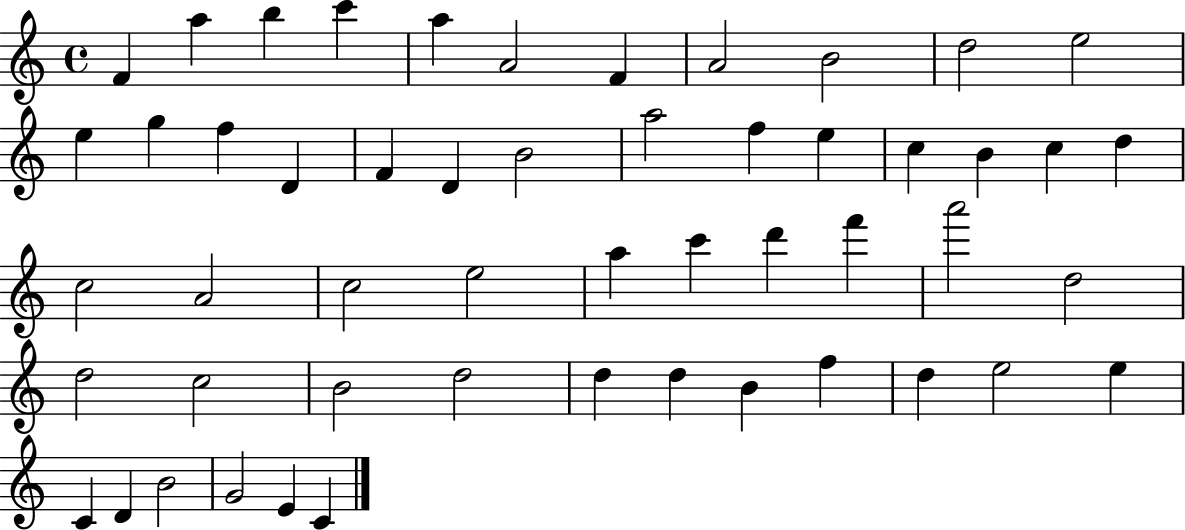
F4/q A5/q B5/q C6/q A5/q A4/h F4/q A4/h B4/h D5/h E5/h E5/q G5/q F5/q D4/q F4/q D4/q B4/h A5/h F5/q E5/q C5/q B4/q C5/q D5/q C5/h A4/h C5/h E5/h A5/q C6/q D6/q F6/q A6/h D5/h D5/h C5/h B4/h D5/h D5/q D5/q B4/q F5/q D5/q E5/h E5/q C4/q D4/q B4/h G4/h E4/q C4/q